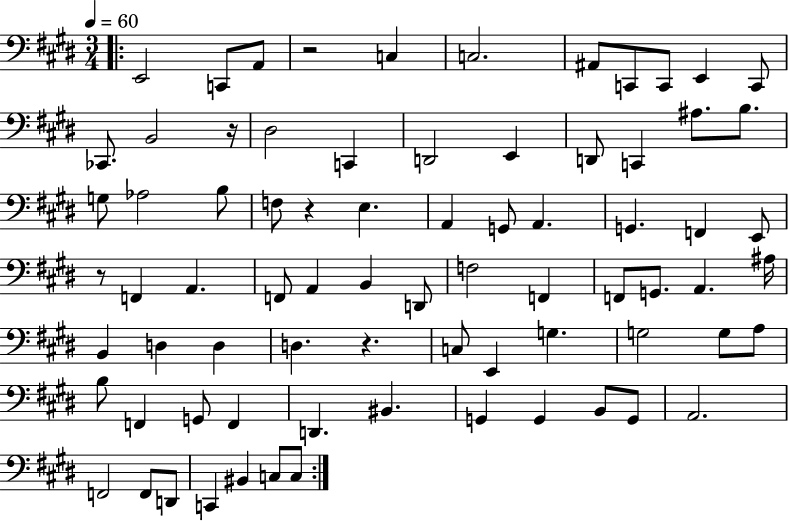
{
  \clef bass
  \numericTimeSignature
  \time 3/4
  \key e \major
  \tempo 4 = 60
  \repeat volta 2 { \bar ".|:" e,2 c,8 a,8 | r2 c4 | c2. | ais,8 c,8 c,8 e,4 c,8 | \break ces,8. b,2 r16 | dis2 c,4 | d,2 e,4 | d,8 c,4 ais8. b8. | \break g8 aes2 b8 | f8 r4 e4. | a,4 g,8 a,4. | g,4. f,4 e,8 | \break r8 f,4 a,4. | f,8 a,4 b,4 d,8 | f2 f,4 | f,8 g,8. a,4. ais16 | \break b,4 d4 d4 | d4. r4. | c8 e,4 g4. | g2 g8 a8 | \break b8 f,4 g,8 f,4 | d,4. bis,4. | g,4 g,4 b,8 g,8 | a,2. | \break f,2 f,8 d,8 | c,4 bis,4 c8 c8 | }
}